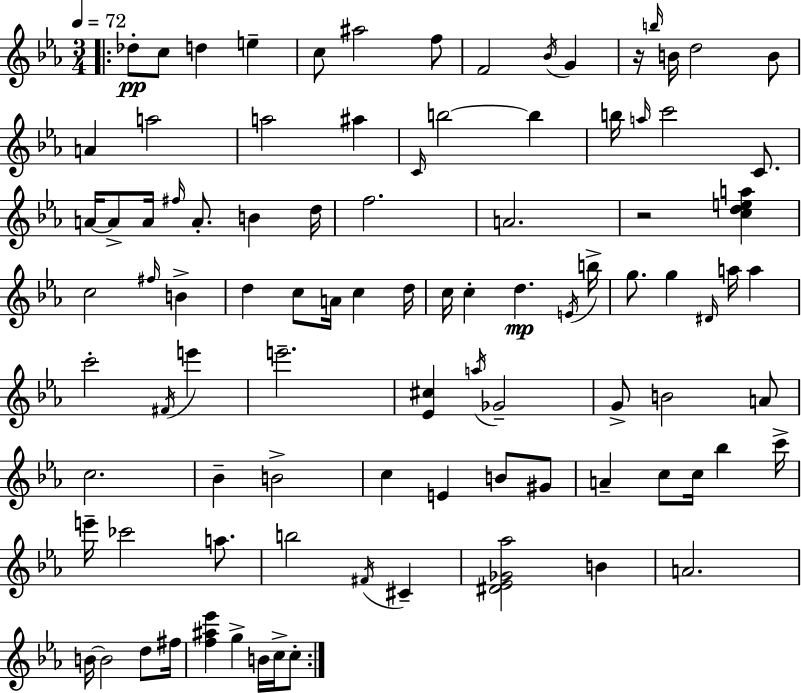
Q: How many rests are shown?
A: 2